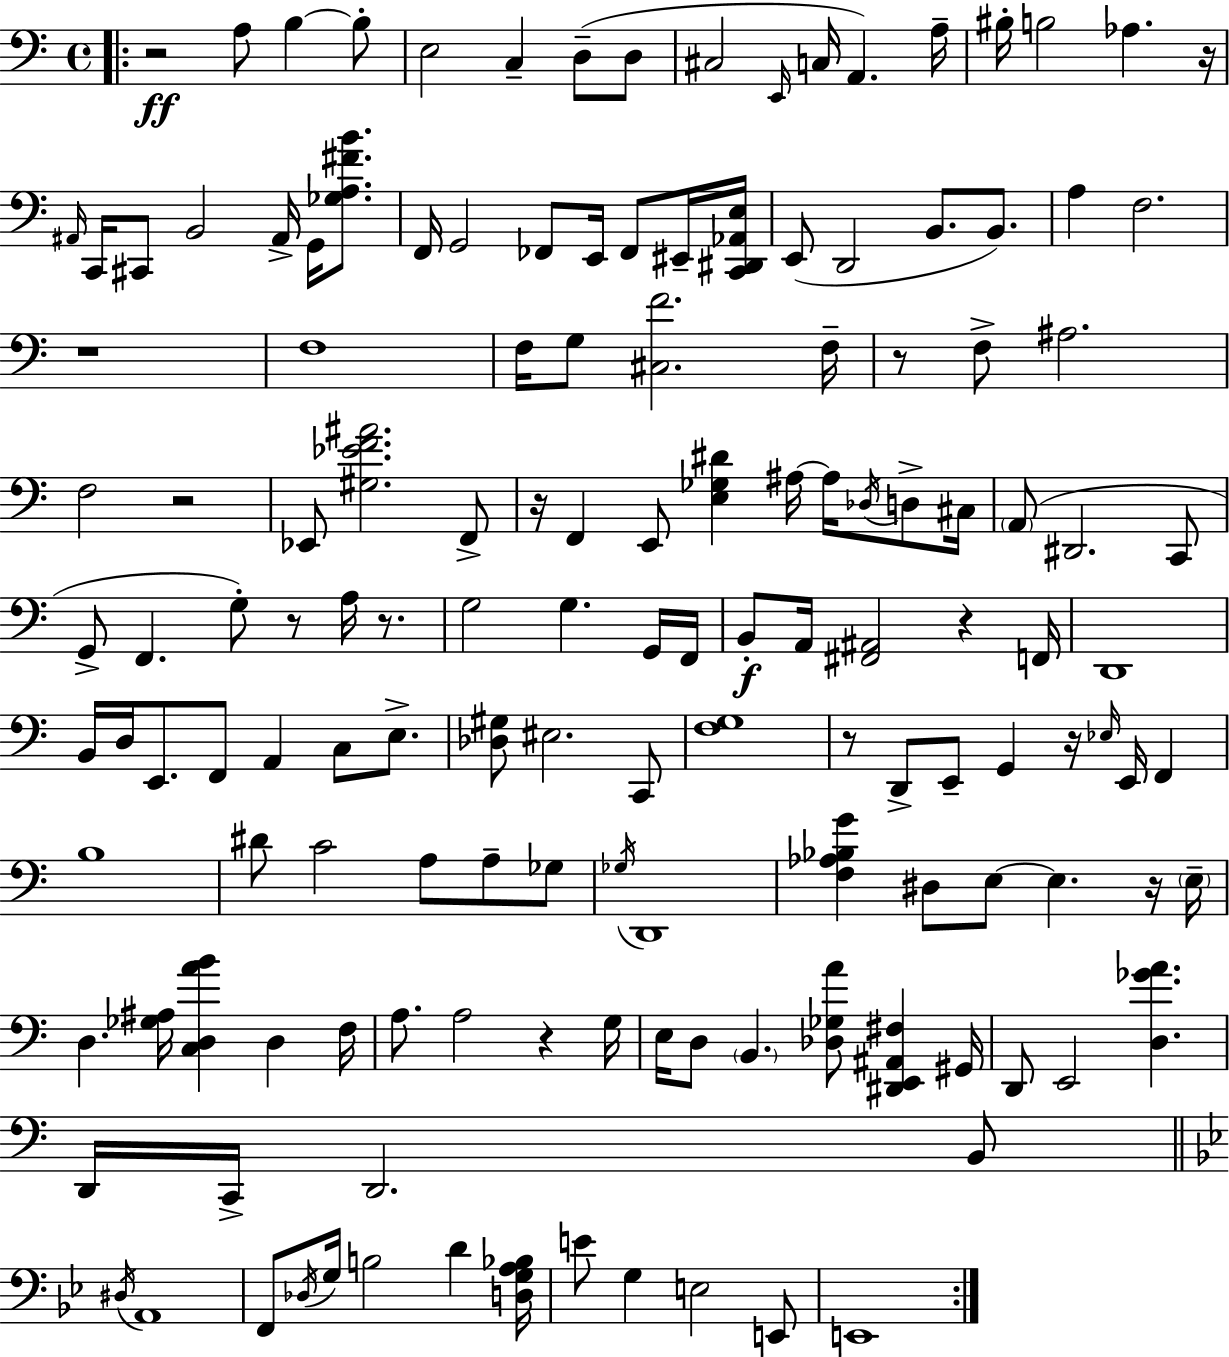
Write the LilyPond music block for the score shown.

{
  \clef bass
  \time 4/4
  \defaultTimeSignature
  \key a \minor
  \repeat volta 2 { \bar ".|:" r2\ff a8 b4~ b8-. | e2 c4-- d8--( d8 | cis2 \grace { e,16 } c16 a,4.) a16-- | bis16-. b2 aes4. r16 | \break \grace { ais,16 } c,16 cis,8 b,2 ais,16-> g,16 <ges a fis' b'>8. | f,16 g,2 fes,8 e,16 fes,8 eis,16-- <c, dis, aes, e>16 | e,8( d,2 b,8. b,8.) | a4 f2. | \break r1 | f1 | f16 g8 <cis f'>2. f16-- | r8 f8-> ais2. | \break f2 r2 | ees,8 <gis ees' f' ais'>2. f,8-> | r16 f,4 e,8 <e ges dis'>4 ais16~ ais16 \acciaccatura { des16 } d8-> cis16 | \parenthesize a,8( dis,2. c,8 | \break g,8-> f,4. g8-.) r8 a16 r8. | g2 g4. g,16 f,16 | b,8-.\f a,16 <fis, ais,>2 r4 f,16 | d,1 | \break b,16 d16 e,8. f,8 a,4 c8 e8.-> | <des gis>8 eis2. c,8 | <f g>1 | r8 d,8-> e,8-- g,4 r16 \grace { ees16 } e,16 f,4 | \break b1 | dis'8 c'2 a8 a8-- ges8 | \acciaccatura { ges16 } d,1 | <f aes bes g'>4 dis8 e8~ e4. r16 \parenthesize e16-- | \break d4. <ges ais>16 <c d a' b'>4 d4 f16 | a8. a2 r4 g16 | e16 d8 \parenthesize b,4. <des ges a'>8 <dis, e, ais, fis>4 gis,16 | d,8 e,2 <d ges' a'>4. | \break d,16 c,16-> d,2. b,8 | \bar "||" \break \key bes \major \acciaccatura { dis16 } a,1 | f,8 \acciaccatura { des16 } g16 b2 d'4 <d g a bes>16 | e'8 g4 e2 e,8 | e,1 | \break }
}